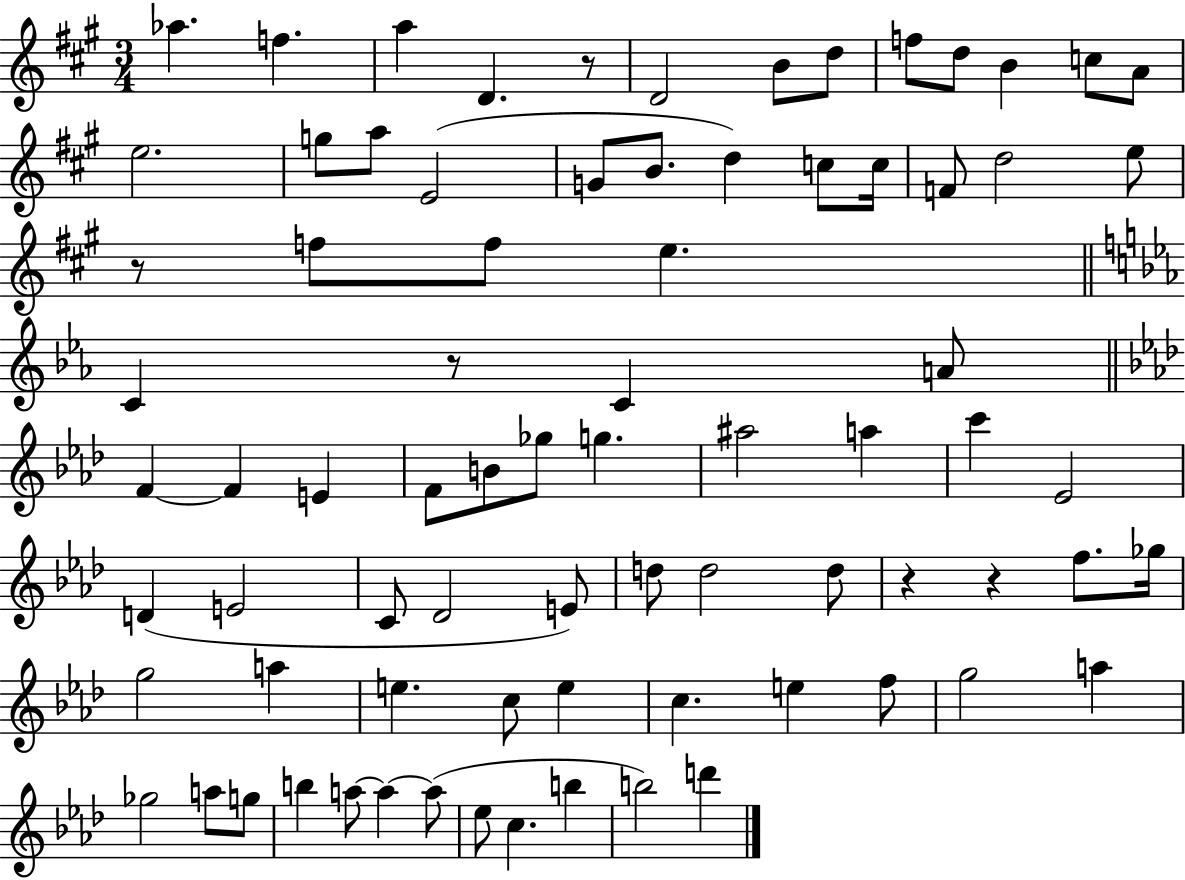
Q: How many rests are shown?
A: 5